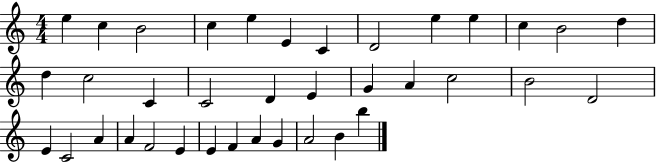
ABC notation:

X:1
T:
M:4/4
L:1/8
K:C
e2 c2 B4 | c2 e2 E2 C2 | D4 e2 e2 | c2 B4 d2 |
d2 c4 C2 | C4 D2 E2 | G2 A2 c4 | B4 D4 |
E2 C4 A2 | A2 F4 E2 | E2 F2 A2 G2 | A4 B2 b2 |]